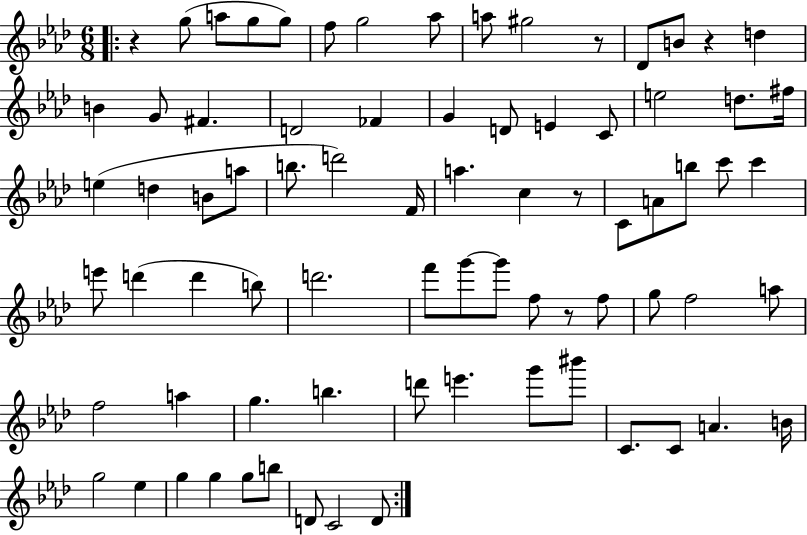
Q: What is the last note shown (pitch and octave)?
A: D4